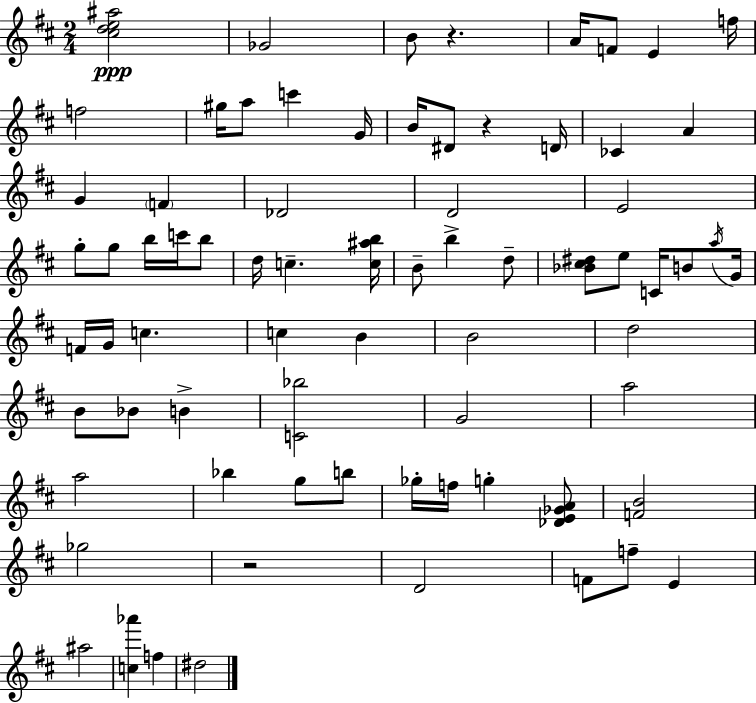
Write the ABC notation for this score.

X:1
T:
M:2/4
L:1/8
K:D
!ppp![cde^a]4 | _G4 | B z3 | A/2 =F E2 =f/2 |
=f4 | ^g/2 a =c'2 =G/2 | B/2 ^D z2 =D/2 | _C2 A2 |
G2 =F2 | _D4 | D4 | E4 |
.g g b/2 =c'/2 b | d/2 !tenuto!=c3 [=c^ab]/2 | !tenuto!B !accent!b2 !tenuto!d | [_Bc^d] e =C/2 =B {/a/2} G/2 |
=F/2 G/2 =c3 | =c2 B2 | B4 | d4 |
B _B !accent!=B2 | [=C_b]4 | G4 | a4 |
a4 | _b2 g =b | ._g/2 =f/2 .=g2 [_DE_GA] | [=FB]4 |
_g4 | z4 | D4 | =F !tenuto!=f E2 |
^a4 | [=c_a']2 =f2 | ^d4 |]